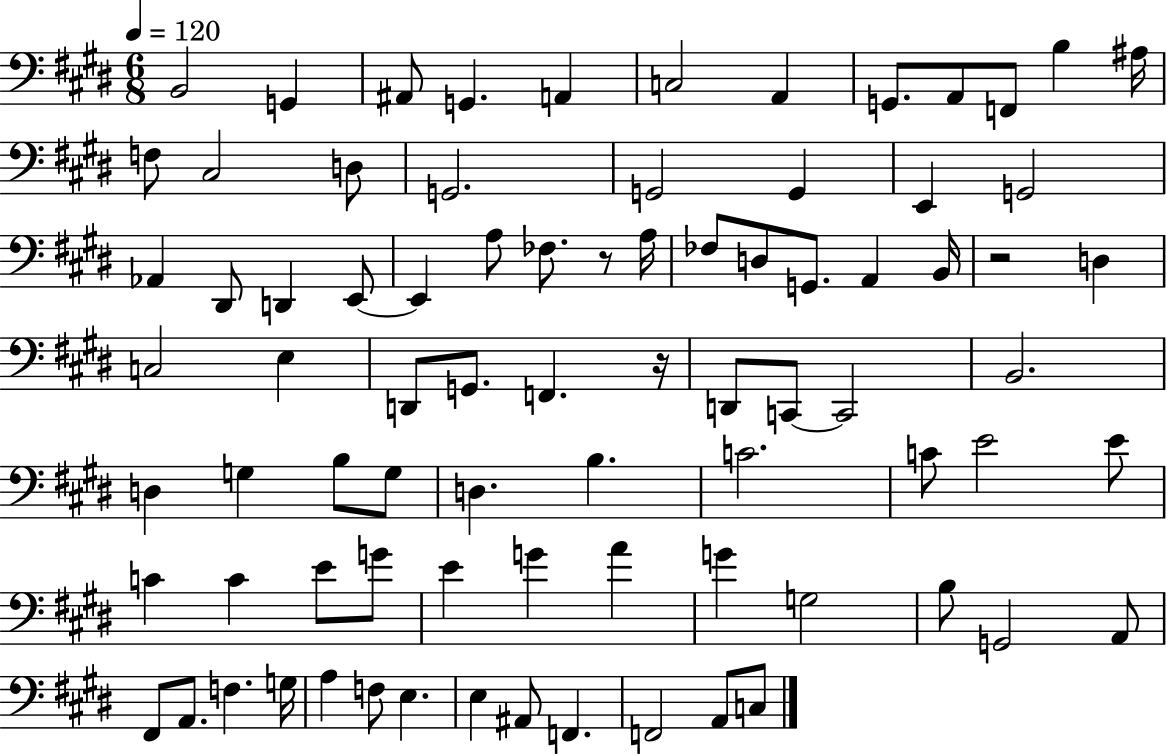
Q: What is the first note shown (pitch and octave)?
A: B2